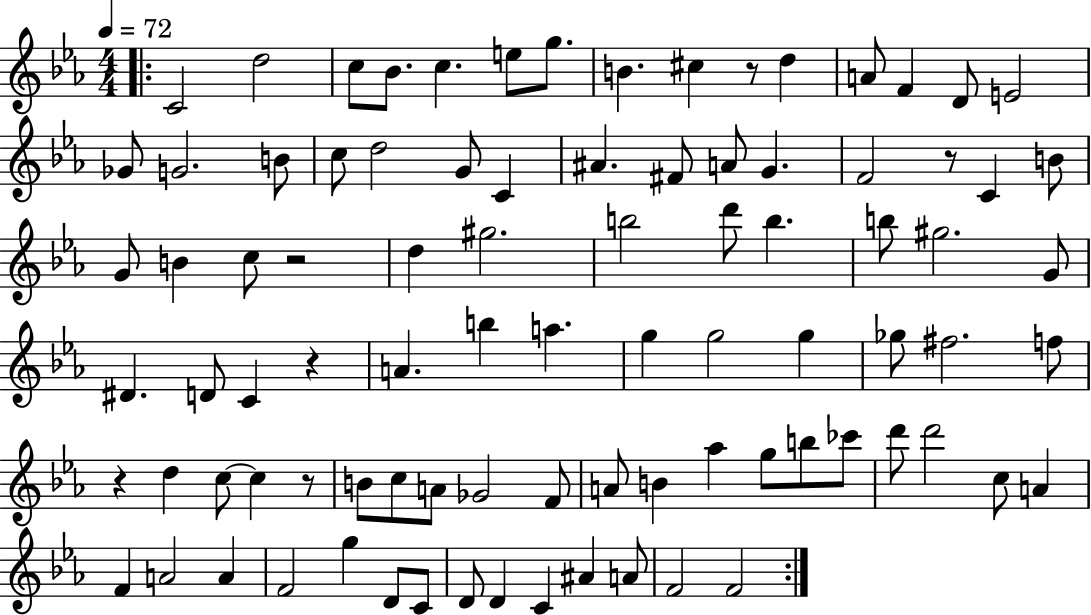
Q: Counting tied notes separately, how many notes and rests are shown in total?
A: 89